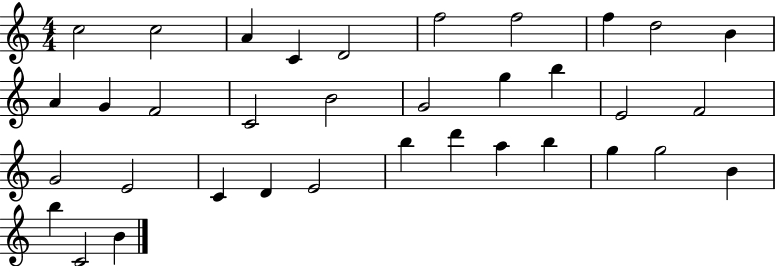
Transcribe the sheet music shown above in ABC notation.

X:1
T:
M:4/4
L:1/8
K:C
c4 c4 | A2 C2 D4 | f4 f4 | f2 d4 B2 |
A2 G2 F4 | C4 B4 | G4 g2 b2 | E4 F4 |
G4 E4 | C2 D2 E4 | b2 d'2 a2 b2 | g2 g4 B2 |
b2 C4 B2 |]